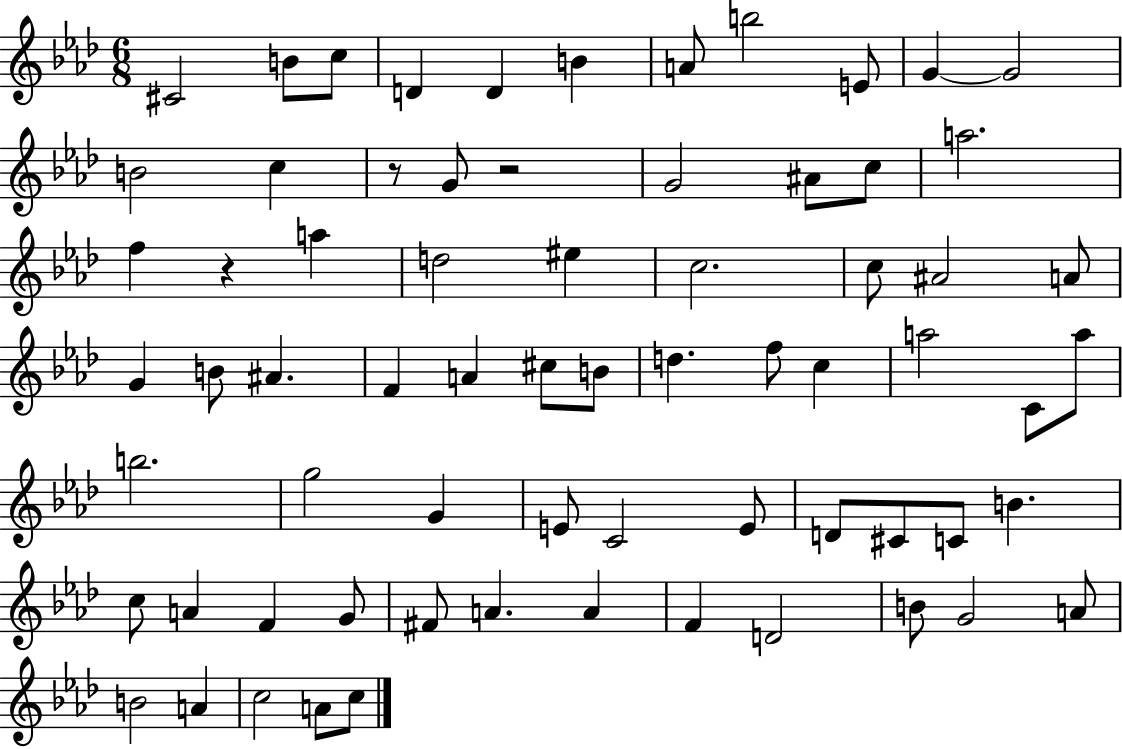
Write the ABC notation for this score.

X:1
T:
M:6/8
L:1/8
K:Ab
^C4 =B =c | =D2 =D2 =B2 | =A =b4 =E | G2- G4 |
=B4 c2 | z G z4 | G4 ^A c | =a6 |
f2 z2 =a2 | =d4 ^e2 | c6 | c ^A4 =A |
G2 =B ^A3 | F2 =A2 ^c =B | =d3 f c2 | =a4 C =a |
=b6 | g4 G2 | =E C4 =E | =D ^C =C =B3 |
c =A2 F2 G | ^F =A3 =A2 | F2 =D4 | =B G4 =A |
=B4 =A2 | c4 =A c |]